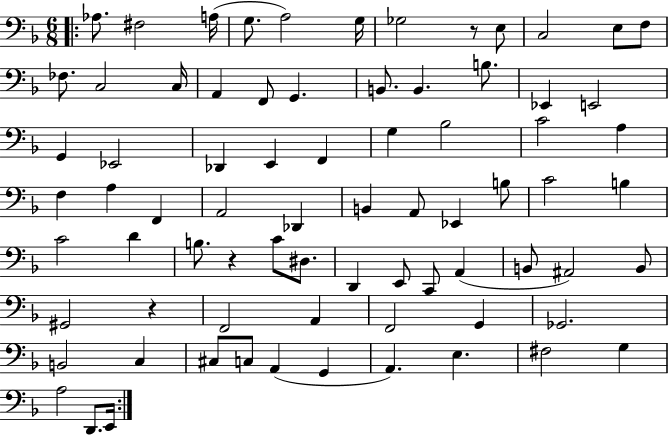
Ab3/e. F#3/h A3/s G3/e. A3/h G3/s Gb3/h R/e E3/e C3/h E3/e F3/e Fb3/e. C3/h C3/s A2/q F2/e G2/q. B2/e. B2/q. B3/e. Eb2/q E2/h G2/q Eb2/h Db2/q E2/q F2/q G3/q Bb3/h C4/h A3/q F3/q A3/q F2/q A2/h Db2/q B2/q A2/e Eb2/q B3/e C4/h B3/q C4/h D4/q B3/e. R/q C4/e D#3/e. D2/q E2/e C2/e A2/q B2/e A#2/h B2/e G#2/h R/q F2/h A2/q F2/h G2/q Gb2/h. B2/h C3/q C#3/e C3/e A2/q G2/q A2/q. E3/q. F#3/h G3/q A3/h D2/e. E2/s